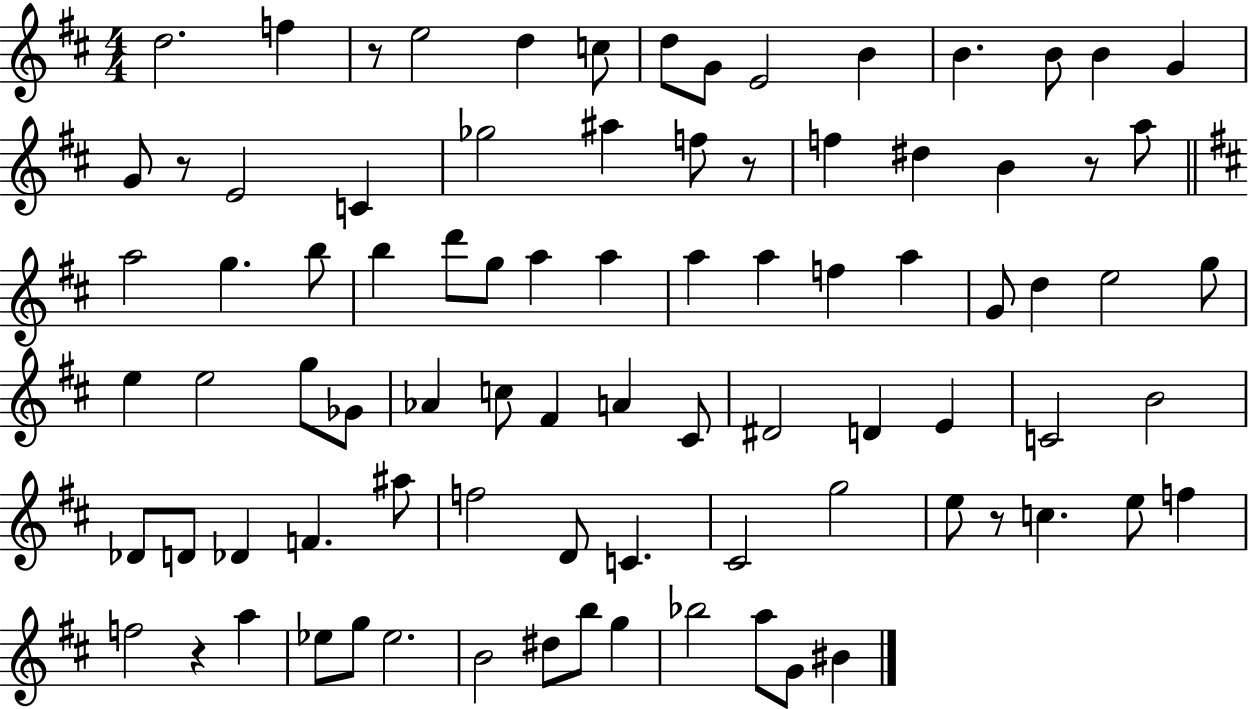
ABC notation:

X:1
T:
M:4/4
L:1/8
K:D
d6 =f2 | z e4 d2 =c | d G E4 B2 | B3 B B2 G2 |
G z E4 =C2 | _g4 ^a2 =f z | =f2 ^d2 B2 z a ||
K:D
a4 g3 b | b2 d' g a2 a2 | a2 a2 =f2 a2 | G d2 e4 g |
e2 e4 g _G | _A2 =c F2 =A2 ^C | ^D4 =D2 E2 | =C4 B4 |
_D =D _D2 =F3 ^a | =f4 D =C3 | C4 g4 | e z =c3 e =f2 |
=f4 z2 a2 | _e g _e6 | B4 ^d b g2 | _b4 a G ^B2 |]